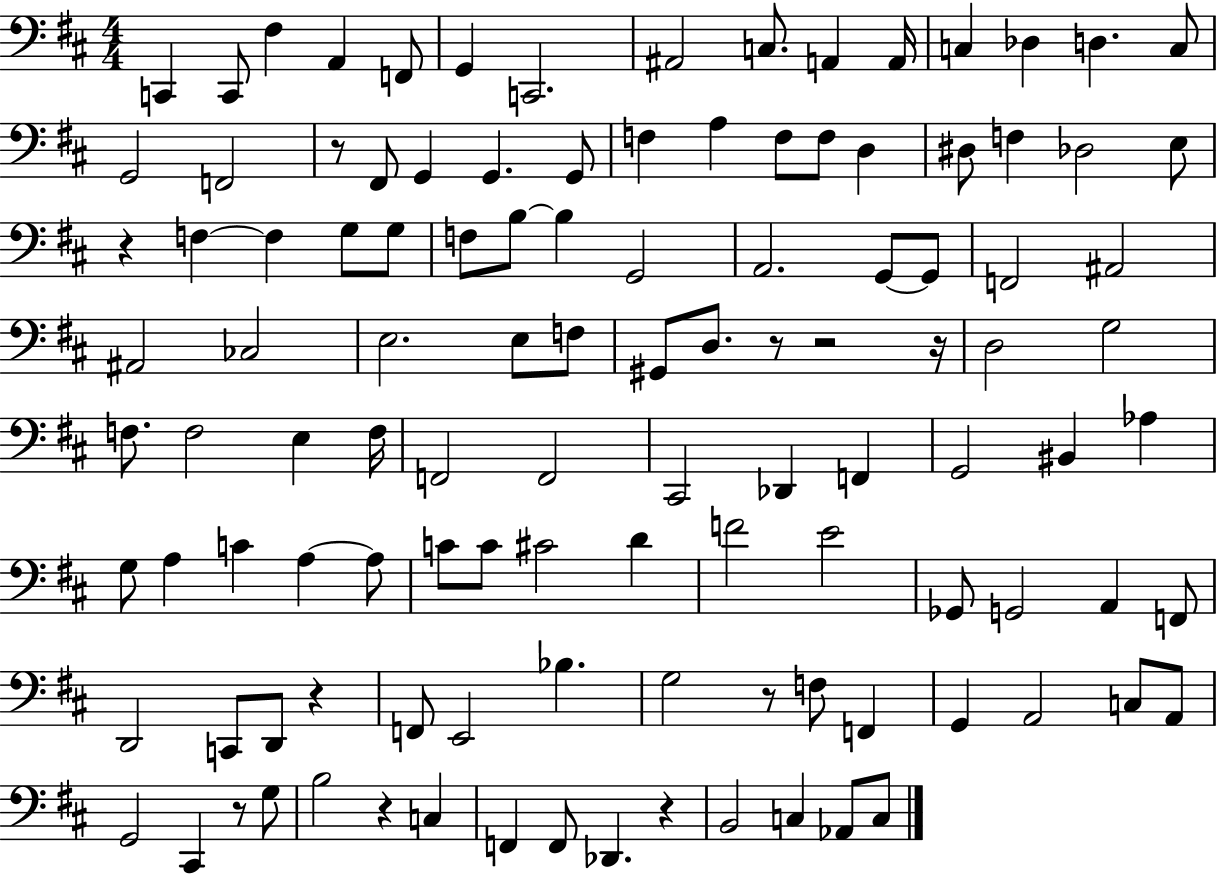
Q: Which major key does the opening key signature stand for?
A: D major